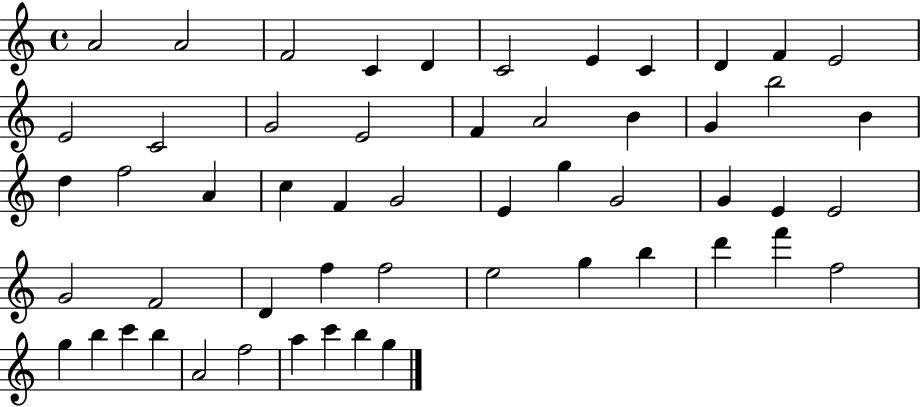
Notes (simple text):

A4/h A4/h F4/h C4/q D4/q C4/h E4/q C4/q D4/q F4/q E4/h E4/h C4/h G4/h E4/h F4/q A4/h B4/q G4/q B5/h B4/q D5/q F5/h A4/q C5/q F4/q G4/h E4/q G5/q G4/h G4/q E4/q E4/h G4/h F4/h D4/q F5/q F5/h E5/h G5/q B5/q D6/q F6/q F5/h G5/q B5/q C6/q B5/q A4/h F5/h A5/q C6/q B5/q G5/q